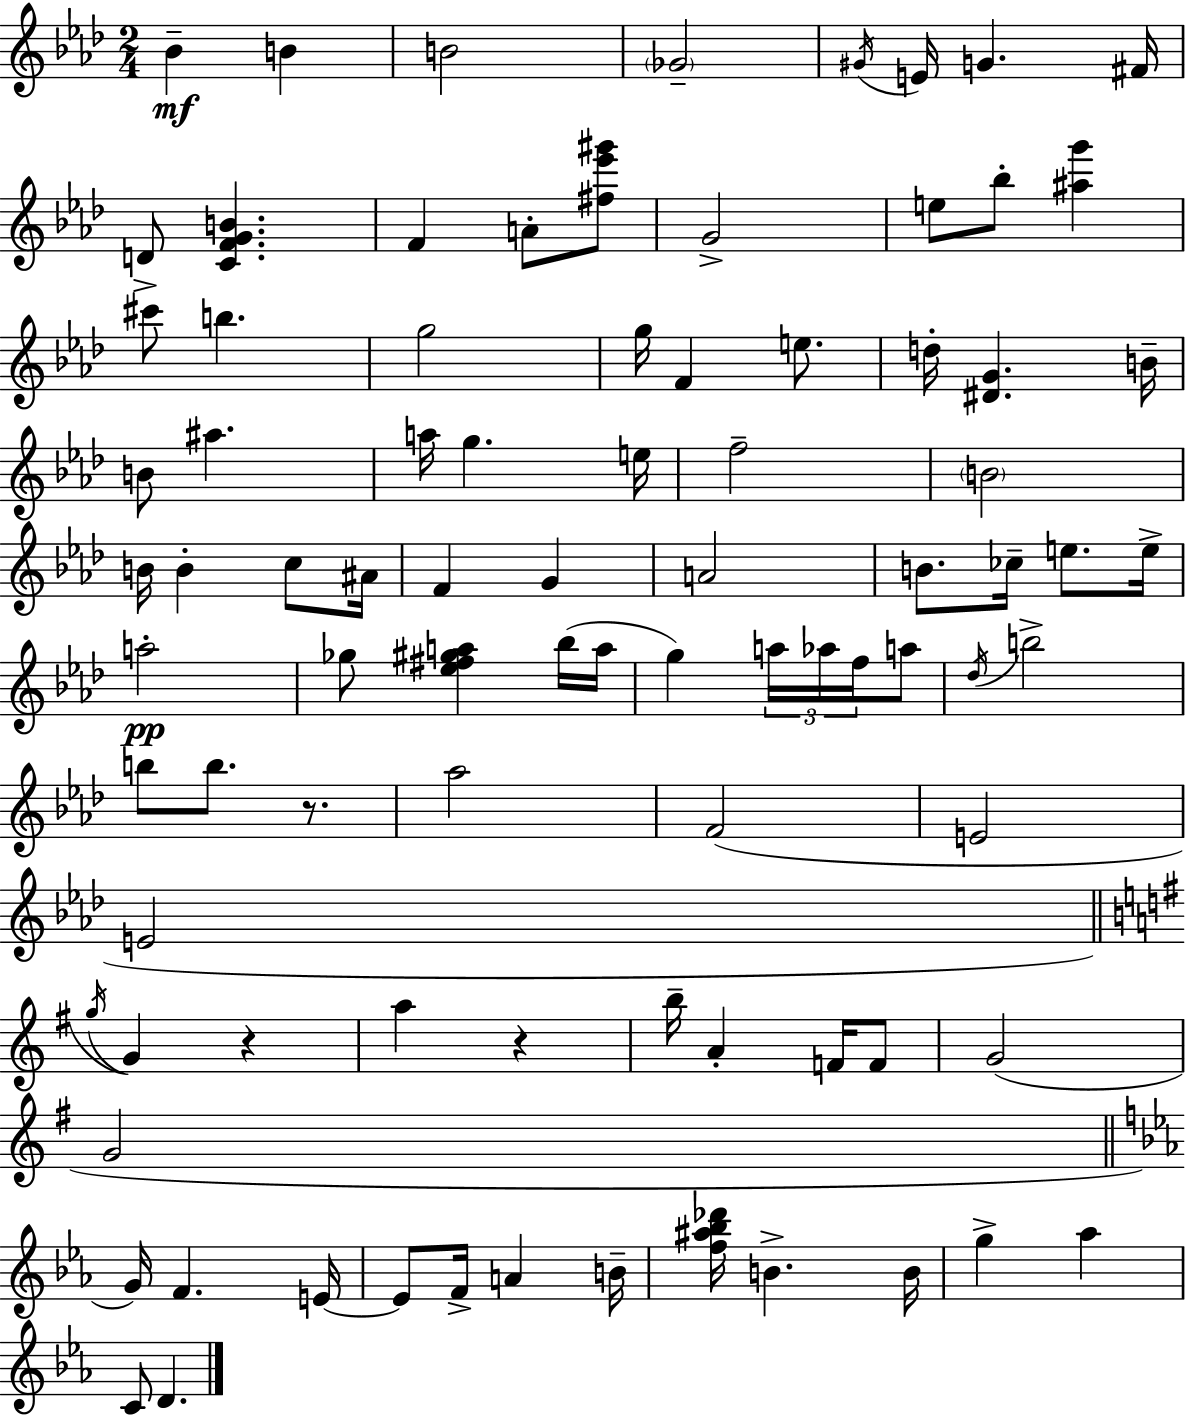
Bb4/q B4/q B4/h Gb4/h {G#4/s} E4/s G4/q. F#4/s D4/e [C4,F4,G4,B4]/q. F4/q A4/e [F#5,Eb6,G#6]/e G4/h E5/e Bb5/e [A#5,G6]/q C#6/e B5/q. G5/h G5/s F4/q E5/e. D5/s [D#4,G4]/q. B4/s B4/e A#5/q. A5/s G5/q. E5/s F5/h B4/h B4/s B4/q C5/e A#4/s F4/q G4/q A4/h B4/e. Cb5/s E5/e. E5/s A5/h Gb5/e [Eb5,F#5,G#5,A5]/q Bb5/s A5/s G5/q 3(A5/s Ab5/s F5/s) A5/e {Db5/s} B5/h B5/e B5/e. R/e. Ab5/h F4/h E4/h E4/h {G5/s} G4/q R/q A5/q R/q B5/s A4/q F4/s F4/e G4/h G4/h G4/s F4/q. E4/s E4/e F4/s A4/q B4/s [F5,A#5,Bb5,Db6]/s B4/q. B4/s G5/q Ab5/q C4/e D4/q.